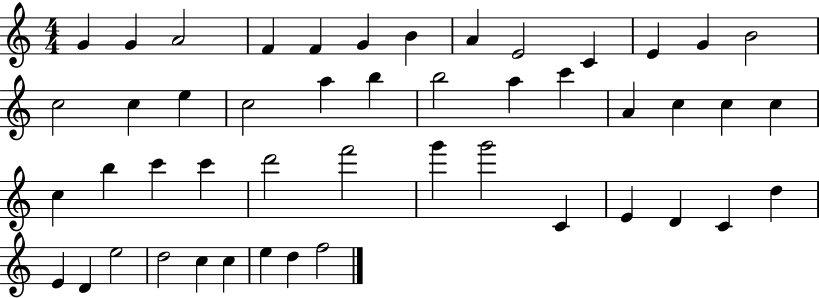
G4/q G4/q A4/h F4/q F4/q G4/q B4/q A4/q E4/h C4/q E4/q G4/q B4/h C5/h C5/q E5/q C5/h A5/q B5/q B5/h A5/q C6/q A4/q C5/q C5/q C5/q C5/q B5/q C6/q C6/q D6/h F6/h G6/q G6/h C4/q E4/q D4/q C4/q D5/q E4/q D4/q E5/h D5/h C5/q C5/q E5/q D5/q F5/h